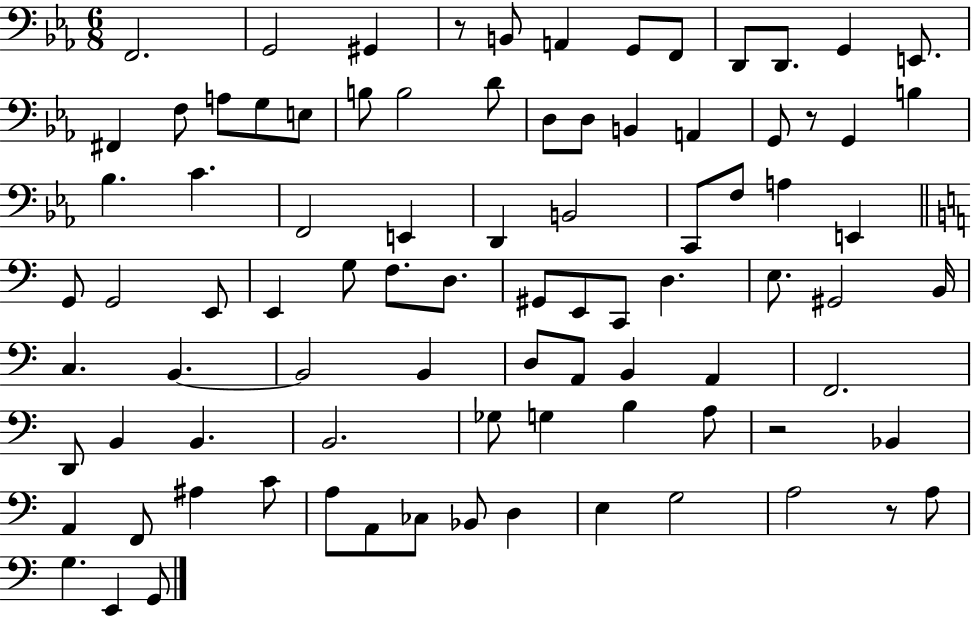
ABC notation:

X:1
T:
M:6/8
L:1/8
K:Eb clef=bass
F,,6 | G,,4 ^G,,2 | z =B,, =A,,2 G,, F,, | D,, D,,3/2 G,,2 =E,,3/2 |
^F,,2 =F, =A, G, =E, | =B, =B,4 D | D, D, =B,,2 =A,,2 | G,, z G,,2 =B,2 |
B,3 C3 | F,,4 =E,,2 | D,,2 =B,,4 | C,, F, =A,2 =E,,2 ||
K:C clef=bass
G,, G,,4 E,, | E,,2 G, F,3/2 D,3/2 | ^G,, E,, C,, D,3 | E,3/2 ^G,,4 B,,/2 |
C,3 B,,3- | B,,4 B,,2 | D, A,, B,,2 A,,2 | F,,6 |
D,, B,,2 B,,3 | B,,6 | _G, =G,2 B,2 A, | z4 _B,,2 |
A,,2 F,, ^A,2 C | A, A,, _C, _B,, D,2 | E,2 G,4 | A,4 z A, |
G,3 E,,2 G,, |]